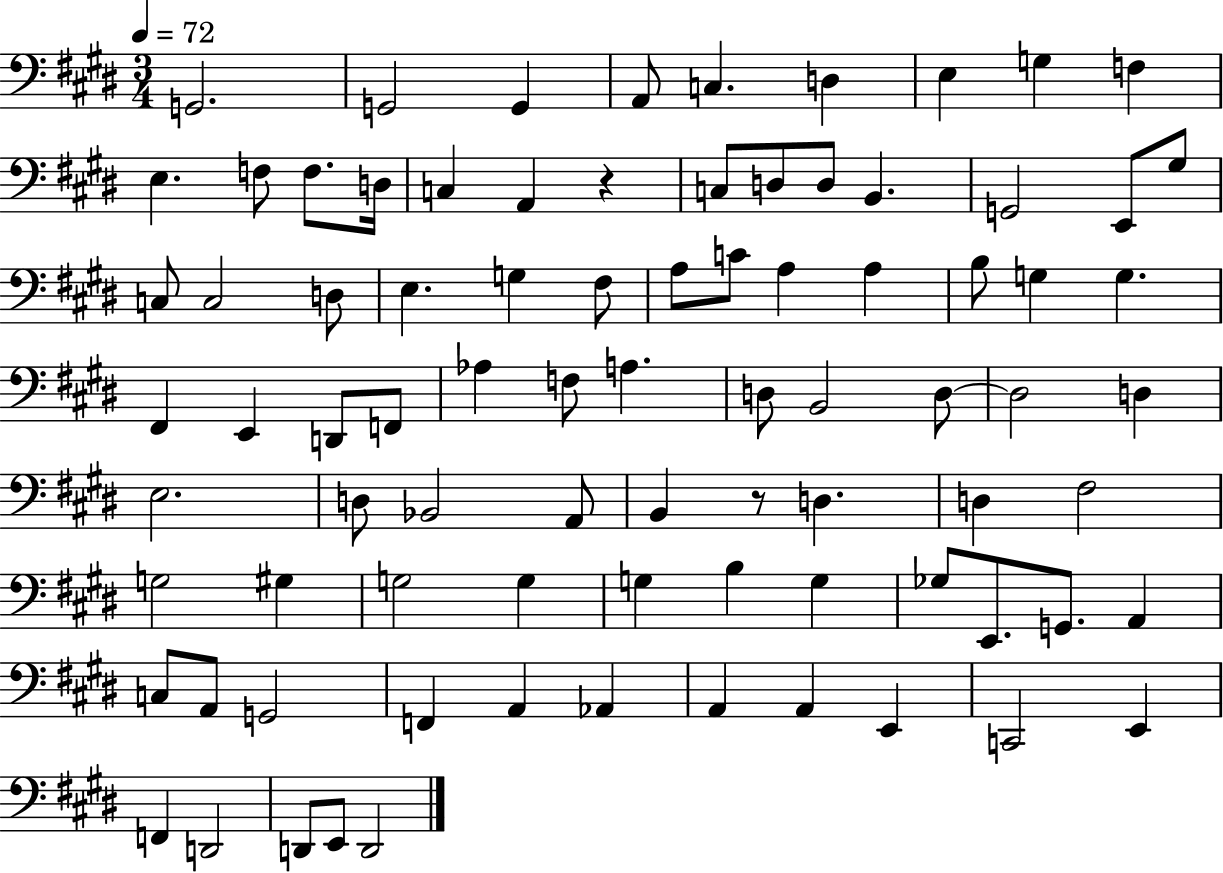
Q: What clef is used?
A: bass